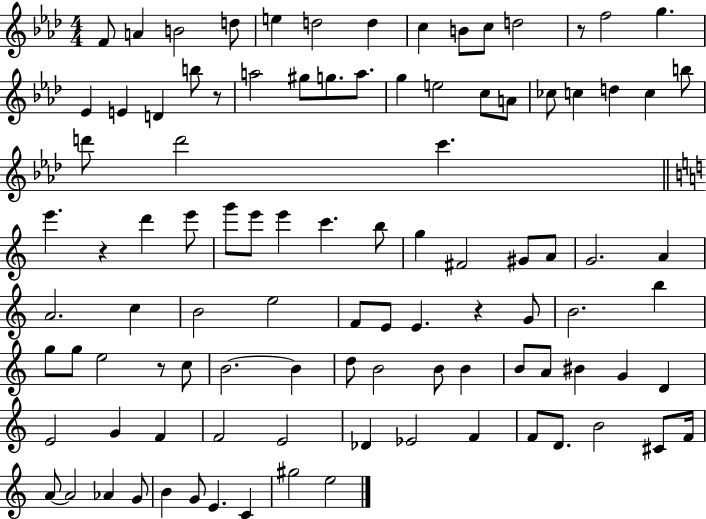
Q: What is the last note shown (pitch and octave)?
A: E5